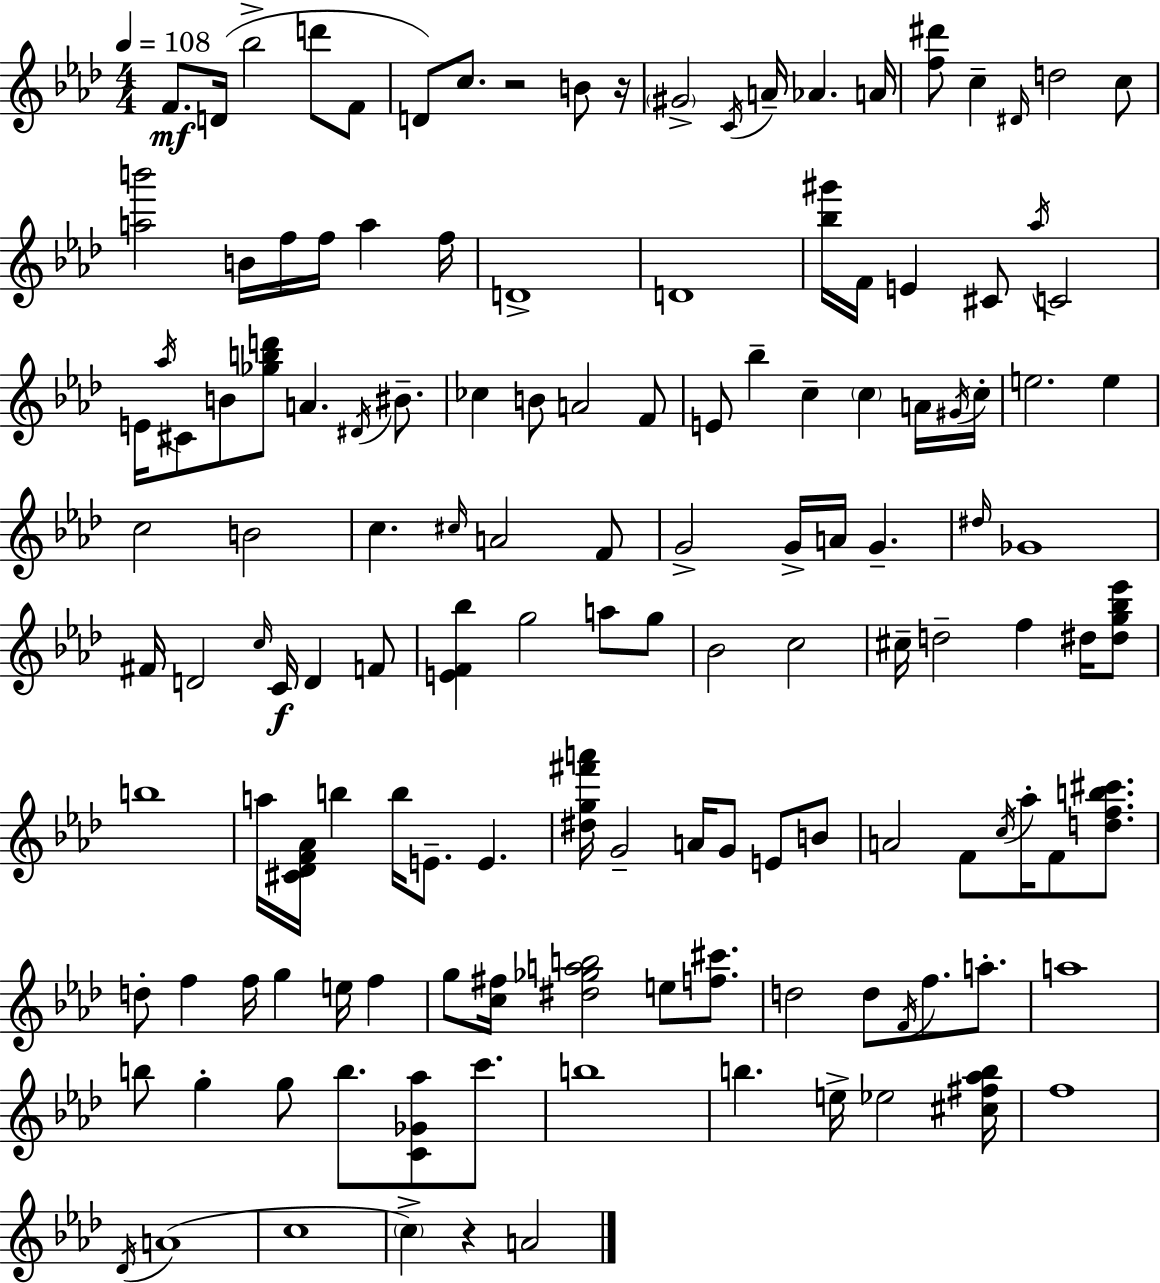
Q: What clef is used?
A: treble